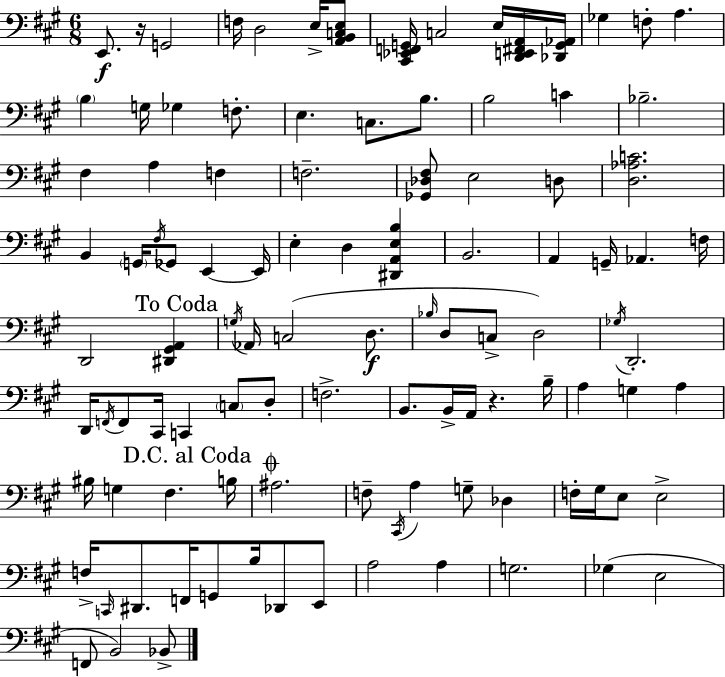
{
  \clef bass
  \numericTimeSignature
  \time 6/8
  \key a \major
  e,8.\f r16 g,2 | f16 d2 e16-> <a, b, c e>8 | <cis, ees, f, g,>16 c2 e16 <d, e, fis, a,>16 <des, g, aes,>16 | ges4 f8-. a4. | \break \parenthesize b4 g16 ges4 f8.-. | e4. c8. b8. | b2 c'4 | bes2.-- | \break fis4 a4 f4 | f2.-- | <ges, des fis>8 e2 d8 | <d aes c'>2. | \break b,4 \parenthesize g,16 \acciaccatura { fis16 } ges,8 e,4~ e,16 | e4-. d4 <dis, a, e b>4 | b,2. | a,4 g,16-- aes,4. f16 | \break d,2 <dis, gis, a,>4 | \once \override Score.RehearsalMark.break-visibility = #begin-of-line-invisible \once \override Score.RehearsalMark.self-alignment-X = #RIGHT \mark "To Coda" \acciaccatura { g16 } aes,16 c2( d8.\f | \grace { bes16 } d8 c8-> d2) | \acciaccatura { ges16 } d,2.-. | \break d,16 \acciaccatura { f,16 } f,8 cis,16 c,4 \parenthesize c8 d8-. | f2.-> | b,8. b,16-> a,16 r4. b16-- | a4 g4 a4 | \break bis16 g4 fis4. b16 | \once \override Score.RehearsalMark.break-visibility = #begin-of-line-invisible \once \override Score.RehearsalMark.self-alignment-X = #RIGHT \mark "D.C. al Coda" <>^\markup { \musicglyph "scripts.coda" } ais2. | f8-- \acciaccatura { cis,16 } a4 g8-- des4 | f16-. gis16 e8 e2-> | \break f16-> \grace { c,16 } dis,8. f,16 g,8 b16 des,8 e,8 | a2 a4 | g2. | ges4( e2 | \break f,8 b,2) bes,8-> | \bar "|."
}